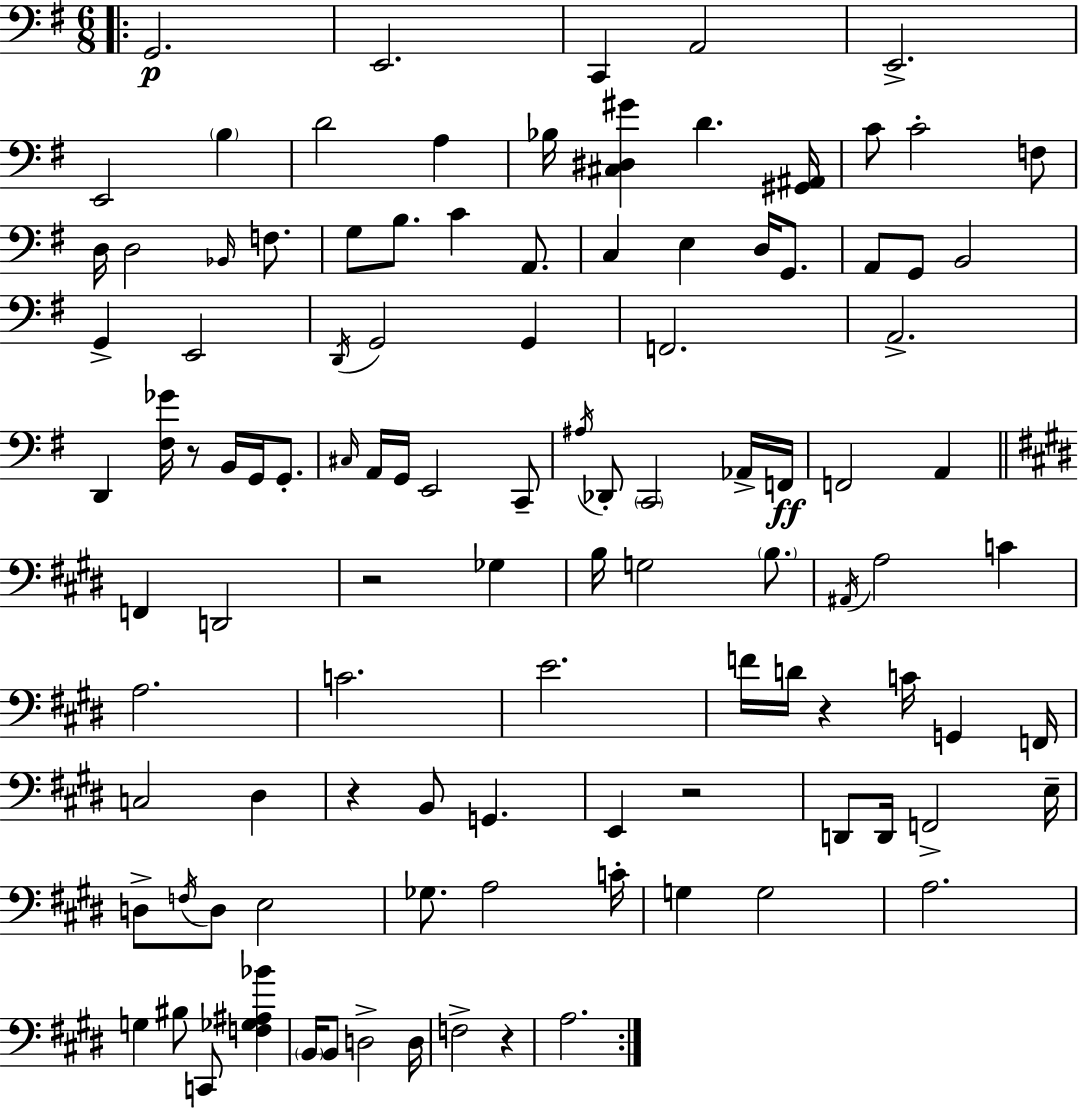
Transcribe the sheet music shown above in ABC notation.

X:1
T:
M:6/8
L:1/8
K:Em clef=bass
|: !p!G,,6 | E,,6 | C,,2 A,,4 | !accent!E,,6 |
E,,4 B,2 | D4 A,2 | _B,/2 [^C,^D,^G]2 =D3 [^G,,^A,,]/2 | C .C4 =F, |
D,/2 D,4 {_B,,/2} =F,3/2 | G, B,3/2 C2 A,,3/2 | C,2 E,2 D,/2 G,,3/2 | A,, G,, B,,4 |
!accent!G,,2 E,,4 | {/D,,/2} G,,4 G,,2 | =F,,6 | !accent!A,,6 |
D,,2 [F,_G]/2 z B,,/2 =G,,/2 .=G,,3/2 | {^C,/2} A,,/2 G,,/2 E,,4 !tenuto!=C,, | {/^A,/2} ._D,, C,,4 !accent!_A,,/2 !ff!=F,,/2 | =F,,4 A,,2 ||
K:E clef=bass
=F,,2 =D,,4 | z4 _G,2 | B,/2 =G,4 B,3/2 | {/^A,,/2} =A,4 =C2 |
A,6 | =C6 | E6 | =F/2 =D/2 z2 =C/2 =G,,2 =F,,/2 |
=C,4 D,2 | z2 B,, =G,,3 | E,,2 z4 | =D,, =D,,/2 !accent!=F,,4 !tenuto!E,/2 |
!accent!=D, {/=F,/2} =D, E,4 | _G,3/2 A,4 .=C/2 | =G,2 =G,4 | A,6 |
=G,2 ^B, =C,, [=F,_G,^A,_B]2 | B,,/2 B,, !accent!=D,4 =D,/2 | !accent!=F,4 z2 | A,6 :|